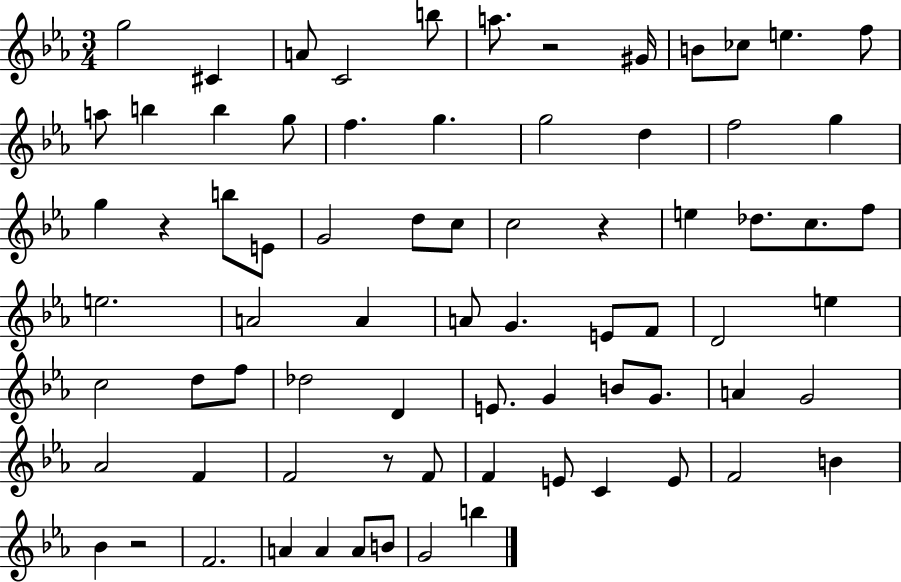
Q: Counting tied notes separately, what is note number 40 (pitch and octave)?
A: D4